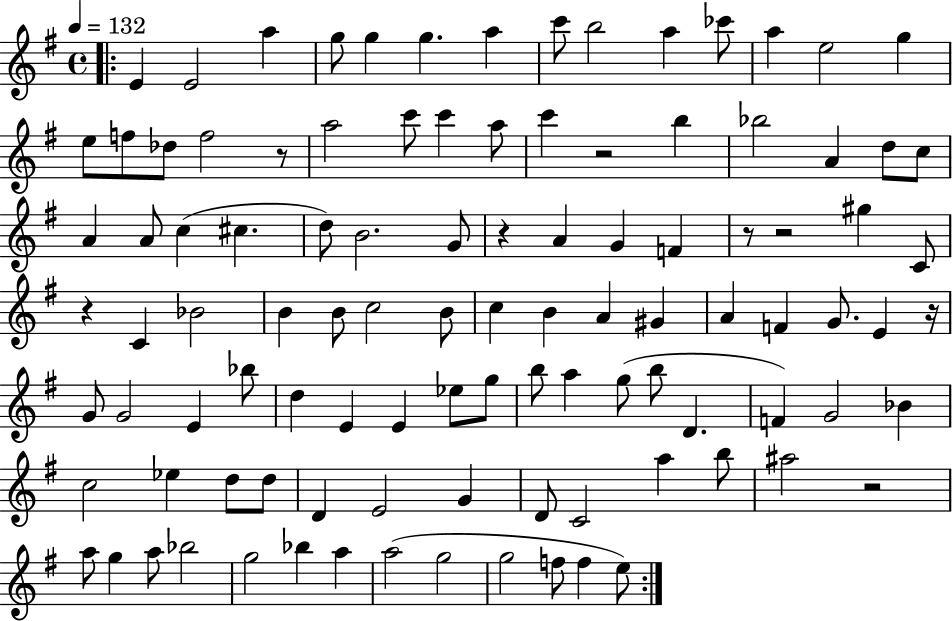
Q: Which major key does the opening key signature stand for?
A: G major